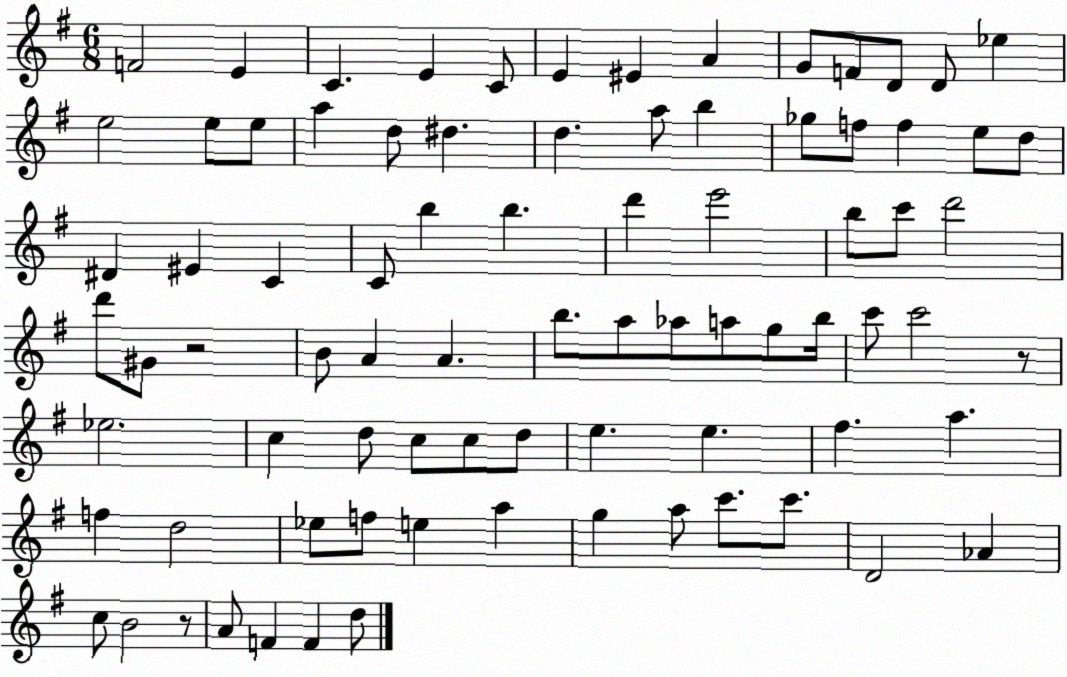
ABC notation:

X:1
T:
M:6/8
L:1/8
K:G
=F4 E2 | C3 E2 C | E2 ^E2 A2 | G =F D D _e2 |
e4 e e | a2 d ^d3 | d3 a b2 | _g =f =f2 e d |
^D2 ^E2 C2 | C b2 b3 | d'2 e'4 | b c' d'4 |
d' ^G z4 | B A2 A3 | b3/2 a _a =a g b/2 | c' c'4 z |
_e6 | c2 d c c d | e3 e3 | f3 a3 |
=f2 d4 | _e =f =e2 a2 | g2 a c'3/2 c'3/2 | D4 _A2 |
c B4 z | A =F2 =F2 d |]